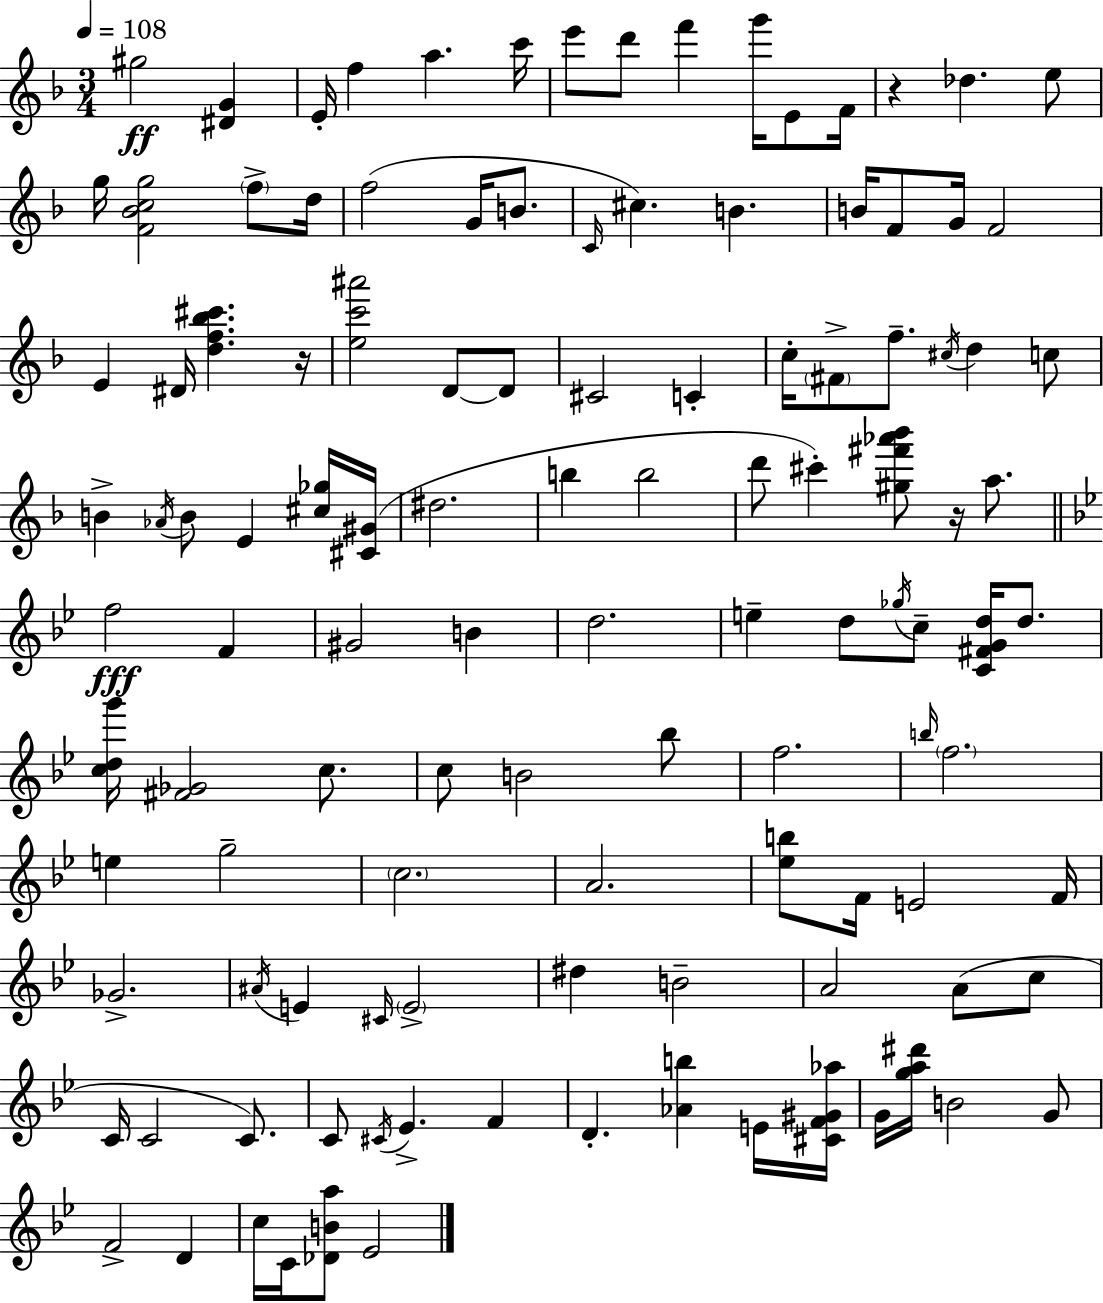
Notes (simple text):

G#5/h [D#4,G4]/q E4/s F5/q A5/q. C6/s E6/e D6/e F6/q G6/s E4/e F4/s R/q Db5/q. E5/e G5/s [F4,Bb4,C5,G5]/h F5/e D5/s F5/h G4/s B4/e. {C4/s} C#5/q. B4/q. B4/s F4/e G4/s F4/h E4/q D#4/s [D5,F5,Bb5,C#6]/q. R/s [E5,C6,A#6]/h D4/e D4/e C#4/h C4/q C5/s F#4/e F5/e. {C#5/s} D5/q C5/e B4/q {Ab4/s} B4/e E4/q [C#5,Gb5]/s [C#4,G#4]/s D#5/h. B5/q B5/h D6/e C#6/q [G#5,F#6,Ab6,Bb6]/e R/s A5/e. F5/h F4/q G#4/h B4/q D5/h. E5/q D5/e {Gb5/s} C5/e [C4,F#4,G4,D5]/s D5/e. [C5,D5,G6]/s [F#4,Gb4]/h C5/e. C5/e B4/h Bb5/e F5/h. {B5/s} F5/h. E5/q G5/h C5/h. A4/h. [Eb5,B5]/e F4/s E4/h F4/s Gb4/h. {A#4/s} E4/q {C#4/s} E4/h D#5/q B4/h A4/h A4/e C5/e C4/s C4/h C4/e. C4/e {C#4/s} Eb4/q. F4/q D4/q. [Ab4,B5]/q E4/s [C#4,F4,G#4,Ab5]/s G4/s [G5,A5,D#6]/s B4/h G4/e F4/h D4/q C5/s C4/s [Db4,B4,A5]/e Eb4/h